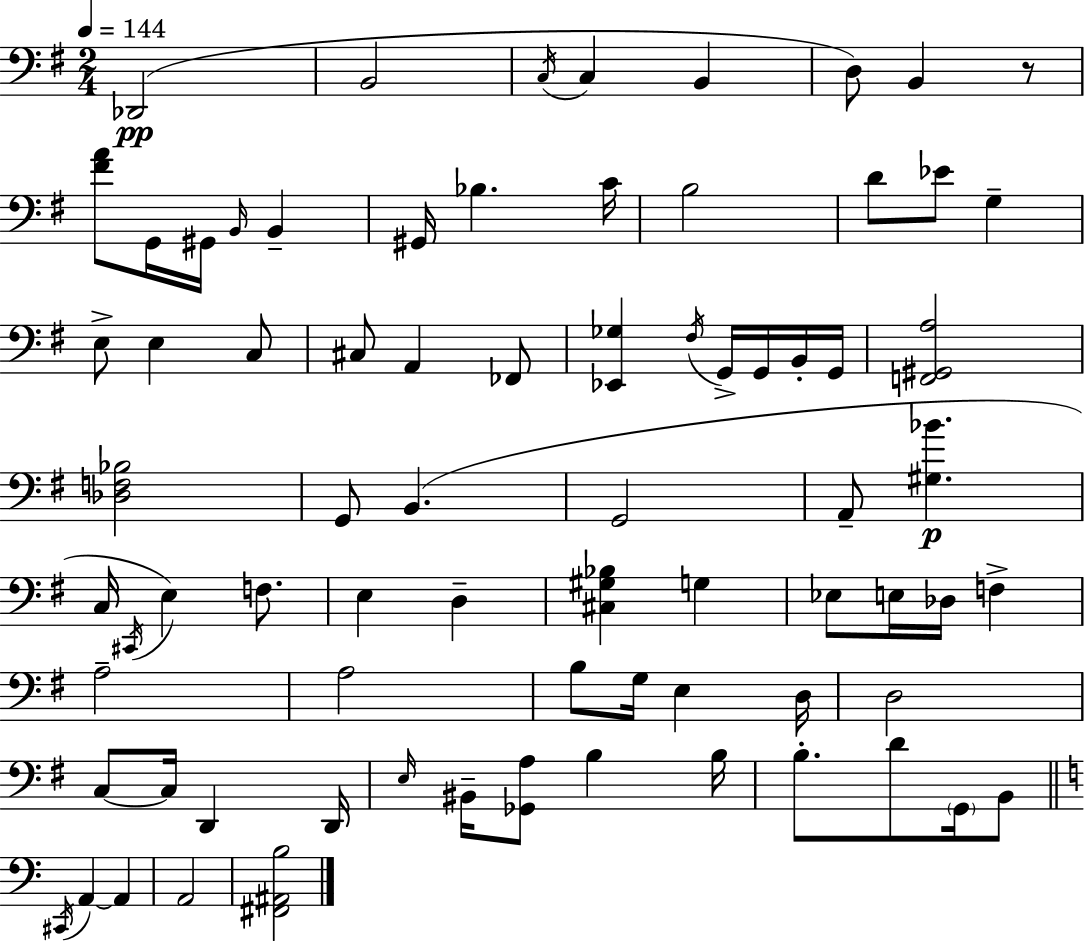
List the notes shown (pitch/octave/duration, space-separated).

Db2/h B2/h {C3/s} C3/q B2/q D3/e B2/q R/e [F#4,A4]/e G2/s G#2/s {B2/s} B2/q G#2/s Bb3/q. C4/s B3/h D4/e Eb4/e G3/q E3/e E3/q C3/e C#3/e A2/q Fb2/e [Eb2,Gb3]/q {F#3/s} G2/s G2/s B2/s G2/s [F2,G#2,A3]/h [Db3,F3,Bb3]/h G2/e B2/q. G2/h A2/e [G#3,Bb4]/q. C3/s {C#2/s} E3/q F3/e. E3/q D3/q [C#3,G#3,Bb3]/q G3/q Eb3/e E3/s Db3/s F3/q A3/h A3/h B3/e G3/s E3/q D3/s D3/h C3/e C3/s D2/q D2/s {E3/s} B#2/s [Gb2,A3]/e B3/q B3/s B3/e. D4/e G2/s B2/e {C#2/s} A2/q A2/q A2/h [F#2,A#2,B3]/h